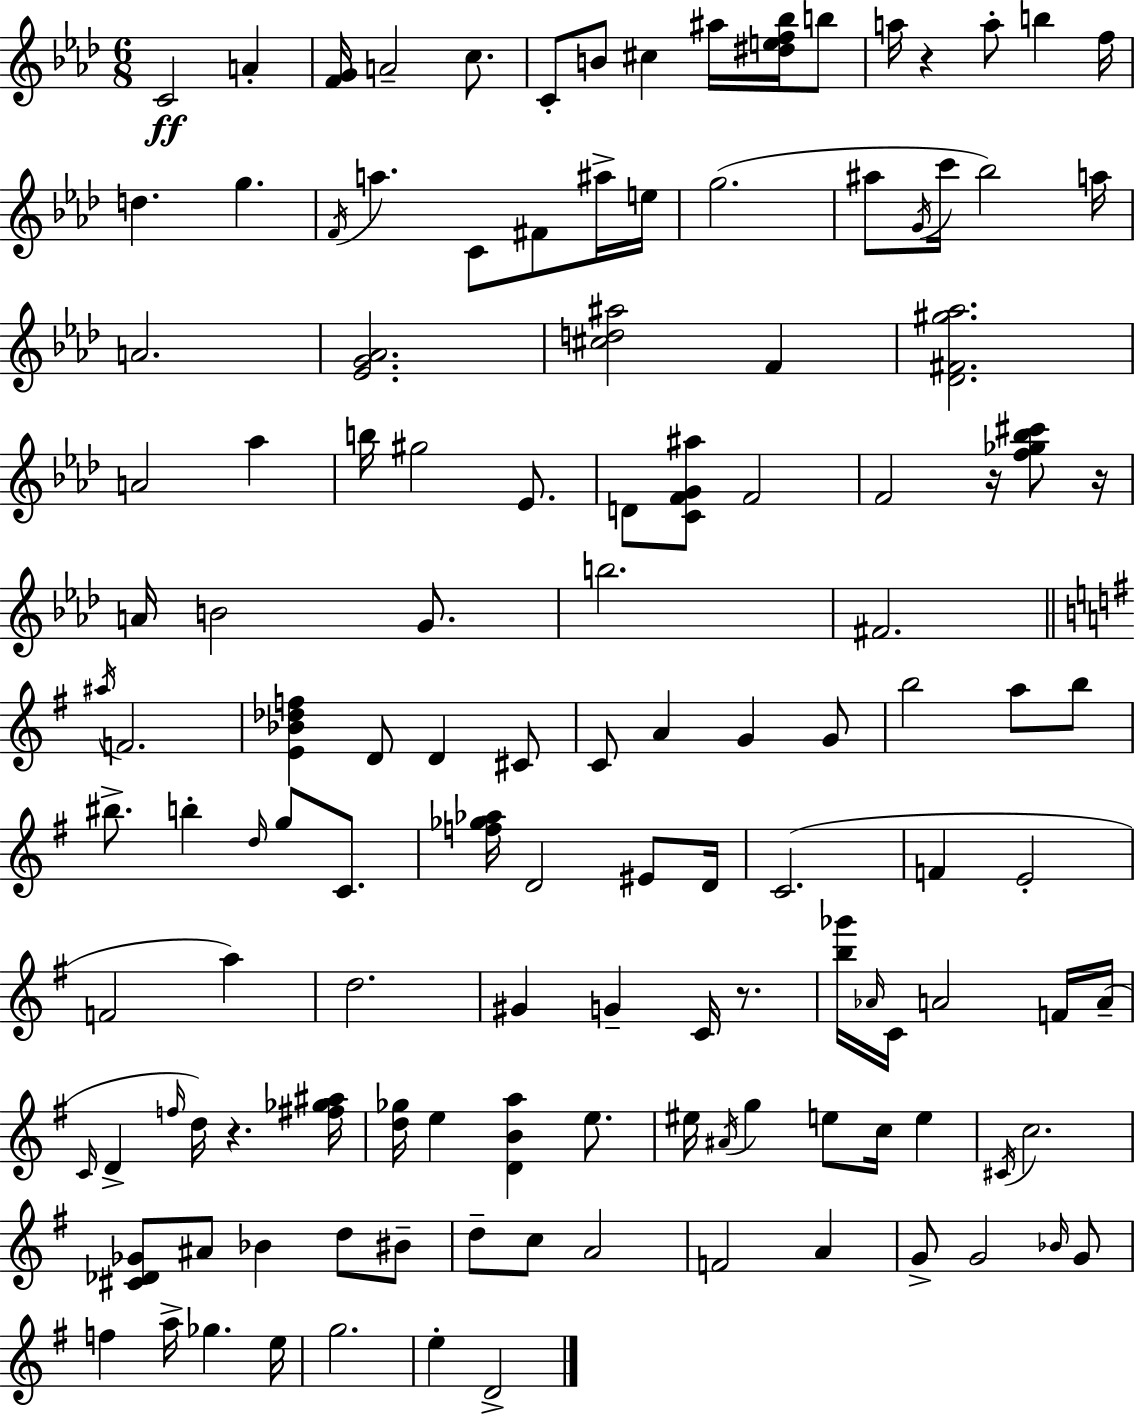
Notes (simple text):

C4/h A4/q [F4,G4]/s A4/h C5/e. C4/e B4/e C#5/q A#5/s [D#5,E5,F5,Bb5]/s B5/e A5/s R/q A5/e B5/q F5/s D5/q. G5/q. {F4/s} A5/q. C4/e F#4/e A#5/s E5/s G5/h. A#5/e {G4/s} C6/s Bb5/h A5/s A4/h. [Eb4,G4,Ab4]/h. [C#5,D5,A#5]/h F4/q [Db4,F#4,G#5,Ab5]/h. A4/h Ab5/q B5/s G#5/h Eb4/e. D4/e [C4,F4,G4,A#5]/e F4/h F4/h R/s [F5,Gb5,Bb5,C#6]/e R/s A4/s B4/h G4/e. B5/h. F#4/h. {A#5/s} F4/h. [E4,Bb4,Db5,F5]/q D4/e D4/q C#4/e C4/e A4/q G4/q G4/e B5/h A5/e B5/e B#5/e. B5/q {D5/s} G5/e C4/e. [F5,Gb5,Ab5]/s D4/h E#4/e D4/s C4/h. F4/q E4/h F4/h A5/q D5/h. G#4/q G4/q C4/s R/e. [B5,Gb6]/s {Ab4/s} C4/s A4/h F4/s A4/s {C4/s} D4/q {F5/s} D5/s R/q. [F#5,Gb5,A#5]/s [D5,Gb5]/s E5/q [D4,B4,A5]/q E5/e. E#5/s {A#4/s} G5/q E5/e C5/s E5/q {C#4/s} C5/h. [C#4,Db4,Gb4]/e A#4/e Bb4/q D5/e B#4/e D5/e C5/e A4/h F4/h A4/q G4/e G4/h {Bb4/s} G4/e F5/q A5/s Gb5/q. E5/s G5/h. E5/q D4/h